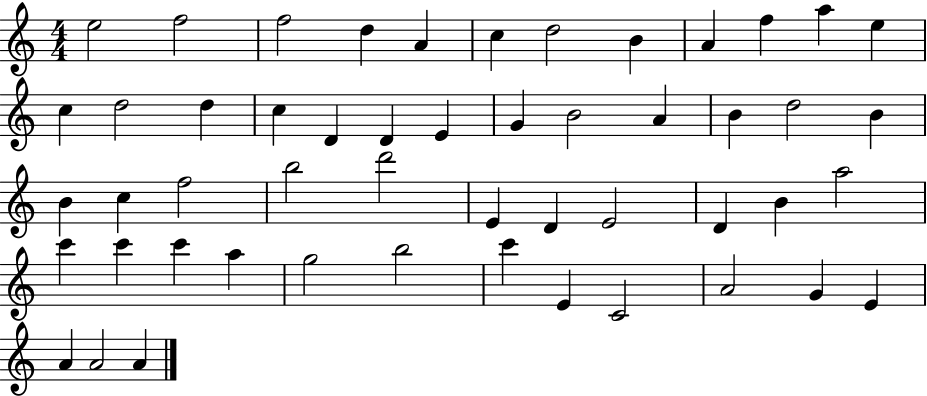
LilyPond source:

{
  \clef treble
  \numericTimeSignature
  \time 4/4
  \key c \major
  e''2 f''2 | f''2 d''4 a'4 | c''4 d''2 b'4 | a'4 f''4 a''4 e''4 | \break c''4 d''2 d''4 | c''4 d'4 d'4 e'4 | g'4 b'2 a'4 | b'4 d''2 b'4 | \break b'4 c''4 f''2 | b''2 d'''2 | e'4 d'4 e'2 | d'4 b'4 a''2 | \break c'''4 c'''4 c'''4 a''4 | g''2 b''2 | c'''4 e'4 c'2 | a'2 g'4 e'4 | \break a'4 a'2 a'4 | \bar "|."
}